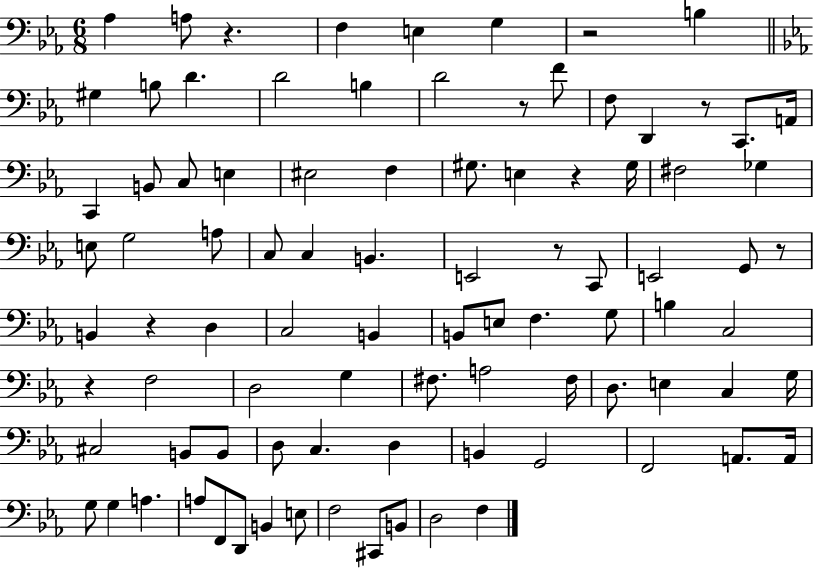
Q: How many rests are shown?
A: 9